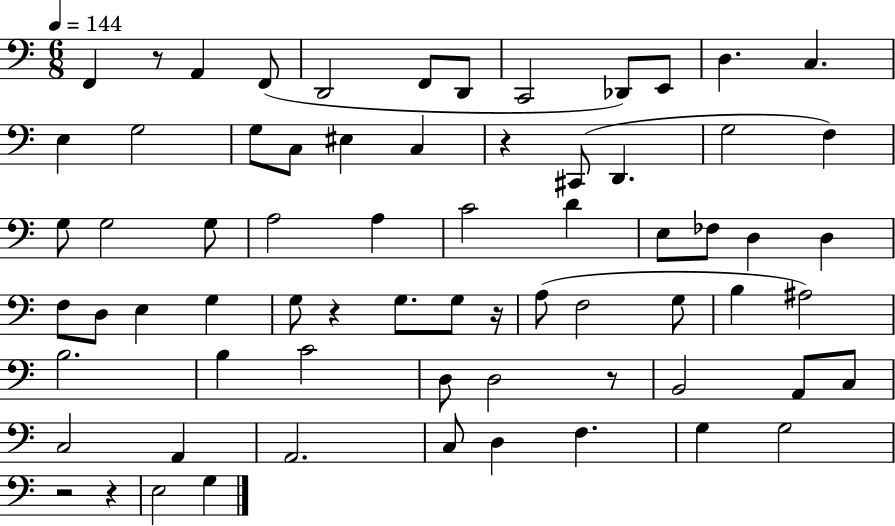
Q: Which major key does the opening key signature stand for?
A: C major